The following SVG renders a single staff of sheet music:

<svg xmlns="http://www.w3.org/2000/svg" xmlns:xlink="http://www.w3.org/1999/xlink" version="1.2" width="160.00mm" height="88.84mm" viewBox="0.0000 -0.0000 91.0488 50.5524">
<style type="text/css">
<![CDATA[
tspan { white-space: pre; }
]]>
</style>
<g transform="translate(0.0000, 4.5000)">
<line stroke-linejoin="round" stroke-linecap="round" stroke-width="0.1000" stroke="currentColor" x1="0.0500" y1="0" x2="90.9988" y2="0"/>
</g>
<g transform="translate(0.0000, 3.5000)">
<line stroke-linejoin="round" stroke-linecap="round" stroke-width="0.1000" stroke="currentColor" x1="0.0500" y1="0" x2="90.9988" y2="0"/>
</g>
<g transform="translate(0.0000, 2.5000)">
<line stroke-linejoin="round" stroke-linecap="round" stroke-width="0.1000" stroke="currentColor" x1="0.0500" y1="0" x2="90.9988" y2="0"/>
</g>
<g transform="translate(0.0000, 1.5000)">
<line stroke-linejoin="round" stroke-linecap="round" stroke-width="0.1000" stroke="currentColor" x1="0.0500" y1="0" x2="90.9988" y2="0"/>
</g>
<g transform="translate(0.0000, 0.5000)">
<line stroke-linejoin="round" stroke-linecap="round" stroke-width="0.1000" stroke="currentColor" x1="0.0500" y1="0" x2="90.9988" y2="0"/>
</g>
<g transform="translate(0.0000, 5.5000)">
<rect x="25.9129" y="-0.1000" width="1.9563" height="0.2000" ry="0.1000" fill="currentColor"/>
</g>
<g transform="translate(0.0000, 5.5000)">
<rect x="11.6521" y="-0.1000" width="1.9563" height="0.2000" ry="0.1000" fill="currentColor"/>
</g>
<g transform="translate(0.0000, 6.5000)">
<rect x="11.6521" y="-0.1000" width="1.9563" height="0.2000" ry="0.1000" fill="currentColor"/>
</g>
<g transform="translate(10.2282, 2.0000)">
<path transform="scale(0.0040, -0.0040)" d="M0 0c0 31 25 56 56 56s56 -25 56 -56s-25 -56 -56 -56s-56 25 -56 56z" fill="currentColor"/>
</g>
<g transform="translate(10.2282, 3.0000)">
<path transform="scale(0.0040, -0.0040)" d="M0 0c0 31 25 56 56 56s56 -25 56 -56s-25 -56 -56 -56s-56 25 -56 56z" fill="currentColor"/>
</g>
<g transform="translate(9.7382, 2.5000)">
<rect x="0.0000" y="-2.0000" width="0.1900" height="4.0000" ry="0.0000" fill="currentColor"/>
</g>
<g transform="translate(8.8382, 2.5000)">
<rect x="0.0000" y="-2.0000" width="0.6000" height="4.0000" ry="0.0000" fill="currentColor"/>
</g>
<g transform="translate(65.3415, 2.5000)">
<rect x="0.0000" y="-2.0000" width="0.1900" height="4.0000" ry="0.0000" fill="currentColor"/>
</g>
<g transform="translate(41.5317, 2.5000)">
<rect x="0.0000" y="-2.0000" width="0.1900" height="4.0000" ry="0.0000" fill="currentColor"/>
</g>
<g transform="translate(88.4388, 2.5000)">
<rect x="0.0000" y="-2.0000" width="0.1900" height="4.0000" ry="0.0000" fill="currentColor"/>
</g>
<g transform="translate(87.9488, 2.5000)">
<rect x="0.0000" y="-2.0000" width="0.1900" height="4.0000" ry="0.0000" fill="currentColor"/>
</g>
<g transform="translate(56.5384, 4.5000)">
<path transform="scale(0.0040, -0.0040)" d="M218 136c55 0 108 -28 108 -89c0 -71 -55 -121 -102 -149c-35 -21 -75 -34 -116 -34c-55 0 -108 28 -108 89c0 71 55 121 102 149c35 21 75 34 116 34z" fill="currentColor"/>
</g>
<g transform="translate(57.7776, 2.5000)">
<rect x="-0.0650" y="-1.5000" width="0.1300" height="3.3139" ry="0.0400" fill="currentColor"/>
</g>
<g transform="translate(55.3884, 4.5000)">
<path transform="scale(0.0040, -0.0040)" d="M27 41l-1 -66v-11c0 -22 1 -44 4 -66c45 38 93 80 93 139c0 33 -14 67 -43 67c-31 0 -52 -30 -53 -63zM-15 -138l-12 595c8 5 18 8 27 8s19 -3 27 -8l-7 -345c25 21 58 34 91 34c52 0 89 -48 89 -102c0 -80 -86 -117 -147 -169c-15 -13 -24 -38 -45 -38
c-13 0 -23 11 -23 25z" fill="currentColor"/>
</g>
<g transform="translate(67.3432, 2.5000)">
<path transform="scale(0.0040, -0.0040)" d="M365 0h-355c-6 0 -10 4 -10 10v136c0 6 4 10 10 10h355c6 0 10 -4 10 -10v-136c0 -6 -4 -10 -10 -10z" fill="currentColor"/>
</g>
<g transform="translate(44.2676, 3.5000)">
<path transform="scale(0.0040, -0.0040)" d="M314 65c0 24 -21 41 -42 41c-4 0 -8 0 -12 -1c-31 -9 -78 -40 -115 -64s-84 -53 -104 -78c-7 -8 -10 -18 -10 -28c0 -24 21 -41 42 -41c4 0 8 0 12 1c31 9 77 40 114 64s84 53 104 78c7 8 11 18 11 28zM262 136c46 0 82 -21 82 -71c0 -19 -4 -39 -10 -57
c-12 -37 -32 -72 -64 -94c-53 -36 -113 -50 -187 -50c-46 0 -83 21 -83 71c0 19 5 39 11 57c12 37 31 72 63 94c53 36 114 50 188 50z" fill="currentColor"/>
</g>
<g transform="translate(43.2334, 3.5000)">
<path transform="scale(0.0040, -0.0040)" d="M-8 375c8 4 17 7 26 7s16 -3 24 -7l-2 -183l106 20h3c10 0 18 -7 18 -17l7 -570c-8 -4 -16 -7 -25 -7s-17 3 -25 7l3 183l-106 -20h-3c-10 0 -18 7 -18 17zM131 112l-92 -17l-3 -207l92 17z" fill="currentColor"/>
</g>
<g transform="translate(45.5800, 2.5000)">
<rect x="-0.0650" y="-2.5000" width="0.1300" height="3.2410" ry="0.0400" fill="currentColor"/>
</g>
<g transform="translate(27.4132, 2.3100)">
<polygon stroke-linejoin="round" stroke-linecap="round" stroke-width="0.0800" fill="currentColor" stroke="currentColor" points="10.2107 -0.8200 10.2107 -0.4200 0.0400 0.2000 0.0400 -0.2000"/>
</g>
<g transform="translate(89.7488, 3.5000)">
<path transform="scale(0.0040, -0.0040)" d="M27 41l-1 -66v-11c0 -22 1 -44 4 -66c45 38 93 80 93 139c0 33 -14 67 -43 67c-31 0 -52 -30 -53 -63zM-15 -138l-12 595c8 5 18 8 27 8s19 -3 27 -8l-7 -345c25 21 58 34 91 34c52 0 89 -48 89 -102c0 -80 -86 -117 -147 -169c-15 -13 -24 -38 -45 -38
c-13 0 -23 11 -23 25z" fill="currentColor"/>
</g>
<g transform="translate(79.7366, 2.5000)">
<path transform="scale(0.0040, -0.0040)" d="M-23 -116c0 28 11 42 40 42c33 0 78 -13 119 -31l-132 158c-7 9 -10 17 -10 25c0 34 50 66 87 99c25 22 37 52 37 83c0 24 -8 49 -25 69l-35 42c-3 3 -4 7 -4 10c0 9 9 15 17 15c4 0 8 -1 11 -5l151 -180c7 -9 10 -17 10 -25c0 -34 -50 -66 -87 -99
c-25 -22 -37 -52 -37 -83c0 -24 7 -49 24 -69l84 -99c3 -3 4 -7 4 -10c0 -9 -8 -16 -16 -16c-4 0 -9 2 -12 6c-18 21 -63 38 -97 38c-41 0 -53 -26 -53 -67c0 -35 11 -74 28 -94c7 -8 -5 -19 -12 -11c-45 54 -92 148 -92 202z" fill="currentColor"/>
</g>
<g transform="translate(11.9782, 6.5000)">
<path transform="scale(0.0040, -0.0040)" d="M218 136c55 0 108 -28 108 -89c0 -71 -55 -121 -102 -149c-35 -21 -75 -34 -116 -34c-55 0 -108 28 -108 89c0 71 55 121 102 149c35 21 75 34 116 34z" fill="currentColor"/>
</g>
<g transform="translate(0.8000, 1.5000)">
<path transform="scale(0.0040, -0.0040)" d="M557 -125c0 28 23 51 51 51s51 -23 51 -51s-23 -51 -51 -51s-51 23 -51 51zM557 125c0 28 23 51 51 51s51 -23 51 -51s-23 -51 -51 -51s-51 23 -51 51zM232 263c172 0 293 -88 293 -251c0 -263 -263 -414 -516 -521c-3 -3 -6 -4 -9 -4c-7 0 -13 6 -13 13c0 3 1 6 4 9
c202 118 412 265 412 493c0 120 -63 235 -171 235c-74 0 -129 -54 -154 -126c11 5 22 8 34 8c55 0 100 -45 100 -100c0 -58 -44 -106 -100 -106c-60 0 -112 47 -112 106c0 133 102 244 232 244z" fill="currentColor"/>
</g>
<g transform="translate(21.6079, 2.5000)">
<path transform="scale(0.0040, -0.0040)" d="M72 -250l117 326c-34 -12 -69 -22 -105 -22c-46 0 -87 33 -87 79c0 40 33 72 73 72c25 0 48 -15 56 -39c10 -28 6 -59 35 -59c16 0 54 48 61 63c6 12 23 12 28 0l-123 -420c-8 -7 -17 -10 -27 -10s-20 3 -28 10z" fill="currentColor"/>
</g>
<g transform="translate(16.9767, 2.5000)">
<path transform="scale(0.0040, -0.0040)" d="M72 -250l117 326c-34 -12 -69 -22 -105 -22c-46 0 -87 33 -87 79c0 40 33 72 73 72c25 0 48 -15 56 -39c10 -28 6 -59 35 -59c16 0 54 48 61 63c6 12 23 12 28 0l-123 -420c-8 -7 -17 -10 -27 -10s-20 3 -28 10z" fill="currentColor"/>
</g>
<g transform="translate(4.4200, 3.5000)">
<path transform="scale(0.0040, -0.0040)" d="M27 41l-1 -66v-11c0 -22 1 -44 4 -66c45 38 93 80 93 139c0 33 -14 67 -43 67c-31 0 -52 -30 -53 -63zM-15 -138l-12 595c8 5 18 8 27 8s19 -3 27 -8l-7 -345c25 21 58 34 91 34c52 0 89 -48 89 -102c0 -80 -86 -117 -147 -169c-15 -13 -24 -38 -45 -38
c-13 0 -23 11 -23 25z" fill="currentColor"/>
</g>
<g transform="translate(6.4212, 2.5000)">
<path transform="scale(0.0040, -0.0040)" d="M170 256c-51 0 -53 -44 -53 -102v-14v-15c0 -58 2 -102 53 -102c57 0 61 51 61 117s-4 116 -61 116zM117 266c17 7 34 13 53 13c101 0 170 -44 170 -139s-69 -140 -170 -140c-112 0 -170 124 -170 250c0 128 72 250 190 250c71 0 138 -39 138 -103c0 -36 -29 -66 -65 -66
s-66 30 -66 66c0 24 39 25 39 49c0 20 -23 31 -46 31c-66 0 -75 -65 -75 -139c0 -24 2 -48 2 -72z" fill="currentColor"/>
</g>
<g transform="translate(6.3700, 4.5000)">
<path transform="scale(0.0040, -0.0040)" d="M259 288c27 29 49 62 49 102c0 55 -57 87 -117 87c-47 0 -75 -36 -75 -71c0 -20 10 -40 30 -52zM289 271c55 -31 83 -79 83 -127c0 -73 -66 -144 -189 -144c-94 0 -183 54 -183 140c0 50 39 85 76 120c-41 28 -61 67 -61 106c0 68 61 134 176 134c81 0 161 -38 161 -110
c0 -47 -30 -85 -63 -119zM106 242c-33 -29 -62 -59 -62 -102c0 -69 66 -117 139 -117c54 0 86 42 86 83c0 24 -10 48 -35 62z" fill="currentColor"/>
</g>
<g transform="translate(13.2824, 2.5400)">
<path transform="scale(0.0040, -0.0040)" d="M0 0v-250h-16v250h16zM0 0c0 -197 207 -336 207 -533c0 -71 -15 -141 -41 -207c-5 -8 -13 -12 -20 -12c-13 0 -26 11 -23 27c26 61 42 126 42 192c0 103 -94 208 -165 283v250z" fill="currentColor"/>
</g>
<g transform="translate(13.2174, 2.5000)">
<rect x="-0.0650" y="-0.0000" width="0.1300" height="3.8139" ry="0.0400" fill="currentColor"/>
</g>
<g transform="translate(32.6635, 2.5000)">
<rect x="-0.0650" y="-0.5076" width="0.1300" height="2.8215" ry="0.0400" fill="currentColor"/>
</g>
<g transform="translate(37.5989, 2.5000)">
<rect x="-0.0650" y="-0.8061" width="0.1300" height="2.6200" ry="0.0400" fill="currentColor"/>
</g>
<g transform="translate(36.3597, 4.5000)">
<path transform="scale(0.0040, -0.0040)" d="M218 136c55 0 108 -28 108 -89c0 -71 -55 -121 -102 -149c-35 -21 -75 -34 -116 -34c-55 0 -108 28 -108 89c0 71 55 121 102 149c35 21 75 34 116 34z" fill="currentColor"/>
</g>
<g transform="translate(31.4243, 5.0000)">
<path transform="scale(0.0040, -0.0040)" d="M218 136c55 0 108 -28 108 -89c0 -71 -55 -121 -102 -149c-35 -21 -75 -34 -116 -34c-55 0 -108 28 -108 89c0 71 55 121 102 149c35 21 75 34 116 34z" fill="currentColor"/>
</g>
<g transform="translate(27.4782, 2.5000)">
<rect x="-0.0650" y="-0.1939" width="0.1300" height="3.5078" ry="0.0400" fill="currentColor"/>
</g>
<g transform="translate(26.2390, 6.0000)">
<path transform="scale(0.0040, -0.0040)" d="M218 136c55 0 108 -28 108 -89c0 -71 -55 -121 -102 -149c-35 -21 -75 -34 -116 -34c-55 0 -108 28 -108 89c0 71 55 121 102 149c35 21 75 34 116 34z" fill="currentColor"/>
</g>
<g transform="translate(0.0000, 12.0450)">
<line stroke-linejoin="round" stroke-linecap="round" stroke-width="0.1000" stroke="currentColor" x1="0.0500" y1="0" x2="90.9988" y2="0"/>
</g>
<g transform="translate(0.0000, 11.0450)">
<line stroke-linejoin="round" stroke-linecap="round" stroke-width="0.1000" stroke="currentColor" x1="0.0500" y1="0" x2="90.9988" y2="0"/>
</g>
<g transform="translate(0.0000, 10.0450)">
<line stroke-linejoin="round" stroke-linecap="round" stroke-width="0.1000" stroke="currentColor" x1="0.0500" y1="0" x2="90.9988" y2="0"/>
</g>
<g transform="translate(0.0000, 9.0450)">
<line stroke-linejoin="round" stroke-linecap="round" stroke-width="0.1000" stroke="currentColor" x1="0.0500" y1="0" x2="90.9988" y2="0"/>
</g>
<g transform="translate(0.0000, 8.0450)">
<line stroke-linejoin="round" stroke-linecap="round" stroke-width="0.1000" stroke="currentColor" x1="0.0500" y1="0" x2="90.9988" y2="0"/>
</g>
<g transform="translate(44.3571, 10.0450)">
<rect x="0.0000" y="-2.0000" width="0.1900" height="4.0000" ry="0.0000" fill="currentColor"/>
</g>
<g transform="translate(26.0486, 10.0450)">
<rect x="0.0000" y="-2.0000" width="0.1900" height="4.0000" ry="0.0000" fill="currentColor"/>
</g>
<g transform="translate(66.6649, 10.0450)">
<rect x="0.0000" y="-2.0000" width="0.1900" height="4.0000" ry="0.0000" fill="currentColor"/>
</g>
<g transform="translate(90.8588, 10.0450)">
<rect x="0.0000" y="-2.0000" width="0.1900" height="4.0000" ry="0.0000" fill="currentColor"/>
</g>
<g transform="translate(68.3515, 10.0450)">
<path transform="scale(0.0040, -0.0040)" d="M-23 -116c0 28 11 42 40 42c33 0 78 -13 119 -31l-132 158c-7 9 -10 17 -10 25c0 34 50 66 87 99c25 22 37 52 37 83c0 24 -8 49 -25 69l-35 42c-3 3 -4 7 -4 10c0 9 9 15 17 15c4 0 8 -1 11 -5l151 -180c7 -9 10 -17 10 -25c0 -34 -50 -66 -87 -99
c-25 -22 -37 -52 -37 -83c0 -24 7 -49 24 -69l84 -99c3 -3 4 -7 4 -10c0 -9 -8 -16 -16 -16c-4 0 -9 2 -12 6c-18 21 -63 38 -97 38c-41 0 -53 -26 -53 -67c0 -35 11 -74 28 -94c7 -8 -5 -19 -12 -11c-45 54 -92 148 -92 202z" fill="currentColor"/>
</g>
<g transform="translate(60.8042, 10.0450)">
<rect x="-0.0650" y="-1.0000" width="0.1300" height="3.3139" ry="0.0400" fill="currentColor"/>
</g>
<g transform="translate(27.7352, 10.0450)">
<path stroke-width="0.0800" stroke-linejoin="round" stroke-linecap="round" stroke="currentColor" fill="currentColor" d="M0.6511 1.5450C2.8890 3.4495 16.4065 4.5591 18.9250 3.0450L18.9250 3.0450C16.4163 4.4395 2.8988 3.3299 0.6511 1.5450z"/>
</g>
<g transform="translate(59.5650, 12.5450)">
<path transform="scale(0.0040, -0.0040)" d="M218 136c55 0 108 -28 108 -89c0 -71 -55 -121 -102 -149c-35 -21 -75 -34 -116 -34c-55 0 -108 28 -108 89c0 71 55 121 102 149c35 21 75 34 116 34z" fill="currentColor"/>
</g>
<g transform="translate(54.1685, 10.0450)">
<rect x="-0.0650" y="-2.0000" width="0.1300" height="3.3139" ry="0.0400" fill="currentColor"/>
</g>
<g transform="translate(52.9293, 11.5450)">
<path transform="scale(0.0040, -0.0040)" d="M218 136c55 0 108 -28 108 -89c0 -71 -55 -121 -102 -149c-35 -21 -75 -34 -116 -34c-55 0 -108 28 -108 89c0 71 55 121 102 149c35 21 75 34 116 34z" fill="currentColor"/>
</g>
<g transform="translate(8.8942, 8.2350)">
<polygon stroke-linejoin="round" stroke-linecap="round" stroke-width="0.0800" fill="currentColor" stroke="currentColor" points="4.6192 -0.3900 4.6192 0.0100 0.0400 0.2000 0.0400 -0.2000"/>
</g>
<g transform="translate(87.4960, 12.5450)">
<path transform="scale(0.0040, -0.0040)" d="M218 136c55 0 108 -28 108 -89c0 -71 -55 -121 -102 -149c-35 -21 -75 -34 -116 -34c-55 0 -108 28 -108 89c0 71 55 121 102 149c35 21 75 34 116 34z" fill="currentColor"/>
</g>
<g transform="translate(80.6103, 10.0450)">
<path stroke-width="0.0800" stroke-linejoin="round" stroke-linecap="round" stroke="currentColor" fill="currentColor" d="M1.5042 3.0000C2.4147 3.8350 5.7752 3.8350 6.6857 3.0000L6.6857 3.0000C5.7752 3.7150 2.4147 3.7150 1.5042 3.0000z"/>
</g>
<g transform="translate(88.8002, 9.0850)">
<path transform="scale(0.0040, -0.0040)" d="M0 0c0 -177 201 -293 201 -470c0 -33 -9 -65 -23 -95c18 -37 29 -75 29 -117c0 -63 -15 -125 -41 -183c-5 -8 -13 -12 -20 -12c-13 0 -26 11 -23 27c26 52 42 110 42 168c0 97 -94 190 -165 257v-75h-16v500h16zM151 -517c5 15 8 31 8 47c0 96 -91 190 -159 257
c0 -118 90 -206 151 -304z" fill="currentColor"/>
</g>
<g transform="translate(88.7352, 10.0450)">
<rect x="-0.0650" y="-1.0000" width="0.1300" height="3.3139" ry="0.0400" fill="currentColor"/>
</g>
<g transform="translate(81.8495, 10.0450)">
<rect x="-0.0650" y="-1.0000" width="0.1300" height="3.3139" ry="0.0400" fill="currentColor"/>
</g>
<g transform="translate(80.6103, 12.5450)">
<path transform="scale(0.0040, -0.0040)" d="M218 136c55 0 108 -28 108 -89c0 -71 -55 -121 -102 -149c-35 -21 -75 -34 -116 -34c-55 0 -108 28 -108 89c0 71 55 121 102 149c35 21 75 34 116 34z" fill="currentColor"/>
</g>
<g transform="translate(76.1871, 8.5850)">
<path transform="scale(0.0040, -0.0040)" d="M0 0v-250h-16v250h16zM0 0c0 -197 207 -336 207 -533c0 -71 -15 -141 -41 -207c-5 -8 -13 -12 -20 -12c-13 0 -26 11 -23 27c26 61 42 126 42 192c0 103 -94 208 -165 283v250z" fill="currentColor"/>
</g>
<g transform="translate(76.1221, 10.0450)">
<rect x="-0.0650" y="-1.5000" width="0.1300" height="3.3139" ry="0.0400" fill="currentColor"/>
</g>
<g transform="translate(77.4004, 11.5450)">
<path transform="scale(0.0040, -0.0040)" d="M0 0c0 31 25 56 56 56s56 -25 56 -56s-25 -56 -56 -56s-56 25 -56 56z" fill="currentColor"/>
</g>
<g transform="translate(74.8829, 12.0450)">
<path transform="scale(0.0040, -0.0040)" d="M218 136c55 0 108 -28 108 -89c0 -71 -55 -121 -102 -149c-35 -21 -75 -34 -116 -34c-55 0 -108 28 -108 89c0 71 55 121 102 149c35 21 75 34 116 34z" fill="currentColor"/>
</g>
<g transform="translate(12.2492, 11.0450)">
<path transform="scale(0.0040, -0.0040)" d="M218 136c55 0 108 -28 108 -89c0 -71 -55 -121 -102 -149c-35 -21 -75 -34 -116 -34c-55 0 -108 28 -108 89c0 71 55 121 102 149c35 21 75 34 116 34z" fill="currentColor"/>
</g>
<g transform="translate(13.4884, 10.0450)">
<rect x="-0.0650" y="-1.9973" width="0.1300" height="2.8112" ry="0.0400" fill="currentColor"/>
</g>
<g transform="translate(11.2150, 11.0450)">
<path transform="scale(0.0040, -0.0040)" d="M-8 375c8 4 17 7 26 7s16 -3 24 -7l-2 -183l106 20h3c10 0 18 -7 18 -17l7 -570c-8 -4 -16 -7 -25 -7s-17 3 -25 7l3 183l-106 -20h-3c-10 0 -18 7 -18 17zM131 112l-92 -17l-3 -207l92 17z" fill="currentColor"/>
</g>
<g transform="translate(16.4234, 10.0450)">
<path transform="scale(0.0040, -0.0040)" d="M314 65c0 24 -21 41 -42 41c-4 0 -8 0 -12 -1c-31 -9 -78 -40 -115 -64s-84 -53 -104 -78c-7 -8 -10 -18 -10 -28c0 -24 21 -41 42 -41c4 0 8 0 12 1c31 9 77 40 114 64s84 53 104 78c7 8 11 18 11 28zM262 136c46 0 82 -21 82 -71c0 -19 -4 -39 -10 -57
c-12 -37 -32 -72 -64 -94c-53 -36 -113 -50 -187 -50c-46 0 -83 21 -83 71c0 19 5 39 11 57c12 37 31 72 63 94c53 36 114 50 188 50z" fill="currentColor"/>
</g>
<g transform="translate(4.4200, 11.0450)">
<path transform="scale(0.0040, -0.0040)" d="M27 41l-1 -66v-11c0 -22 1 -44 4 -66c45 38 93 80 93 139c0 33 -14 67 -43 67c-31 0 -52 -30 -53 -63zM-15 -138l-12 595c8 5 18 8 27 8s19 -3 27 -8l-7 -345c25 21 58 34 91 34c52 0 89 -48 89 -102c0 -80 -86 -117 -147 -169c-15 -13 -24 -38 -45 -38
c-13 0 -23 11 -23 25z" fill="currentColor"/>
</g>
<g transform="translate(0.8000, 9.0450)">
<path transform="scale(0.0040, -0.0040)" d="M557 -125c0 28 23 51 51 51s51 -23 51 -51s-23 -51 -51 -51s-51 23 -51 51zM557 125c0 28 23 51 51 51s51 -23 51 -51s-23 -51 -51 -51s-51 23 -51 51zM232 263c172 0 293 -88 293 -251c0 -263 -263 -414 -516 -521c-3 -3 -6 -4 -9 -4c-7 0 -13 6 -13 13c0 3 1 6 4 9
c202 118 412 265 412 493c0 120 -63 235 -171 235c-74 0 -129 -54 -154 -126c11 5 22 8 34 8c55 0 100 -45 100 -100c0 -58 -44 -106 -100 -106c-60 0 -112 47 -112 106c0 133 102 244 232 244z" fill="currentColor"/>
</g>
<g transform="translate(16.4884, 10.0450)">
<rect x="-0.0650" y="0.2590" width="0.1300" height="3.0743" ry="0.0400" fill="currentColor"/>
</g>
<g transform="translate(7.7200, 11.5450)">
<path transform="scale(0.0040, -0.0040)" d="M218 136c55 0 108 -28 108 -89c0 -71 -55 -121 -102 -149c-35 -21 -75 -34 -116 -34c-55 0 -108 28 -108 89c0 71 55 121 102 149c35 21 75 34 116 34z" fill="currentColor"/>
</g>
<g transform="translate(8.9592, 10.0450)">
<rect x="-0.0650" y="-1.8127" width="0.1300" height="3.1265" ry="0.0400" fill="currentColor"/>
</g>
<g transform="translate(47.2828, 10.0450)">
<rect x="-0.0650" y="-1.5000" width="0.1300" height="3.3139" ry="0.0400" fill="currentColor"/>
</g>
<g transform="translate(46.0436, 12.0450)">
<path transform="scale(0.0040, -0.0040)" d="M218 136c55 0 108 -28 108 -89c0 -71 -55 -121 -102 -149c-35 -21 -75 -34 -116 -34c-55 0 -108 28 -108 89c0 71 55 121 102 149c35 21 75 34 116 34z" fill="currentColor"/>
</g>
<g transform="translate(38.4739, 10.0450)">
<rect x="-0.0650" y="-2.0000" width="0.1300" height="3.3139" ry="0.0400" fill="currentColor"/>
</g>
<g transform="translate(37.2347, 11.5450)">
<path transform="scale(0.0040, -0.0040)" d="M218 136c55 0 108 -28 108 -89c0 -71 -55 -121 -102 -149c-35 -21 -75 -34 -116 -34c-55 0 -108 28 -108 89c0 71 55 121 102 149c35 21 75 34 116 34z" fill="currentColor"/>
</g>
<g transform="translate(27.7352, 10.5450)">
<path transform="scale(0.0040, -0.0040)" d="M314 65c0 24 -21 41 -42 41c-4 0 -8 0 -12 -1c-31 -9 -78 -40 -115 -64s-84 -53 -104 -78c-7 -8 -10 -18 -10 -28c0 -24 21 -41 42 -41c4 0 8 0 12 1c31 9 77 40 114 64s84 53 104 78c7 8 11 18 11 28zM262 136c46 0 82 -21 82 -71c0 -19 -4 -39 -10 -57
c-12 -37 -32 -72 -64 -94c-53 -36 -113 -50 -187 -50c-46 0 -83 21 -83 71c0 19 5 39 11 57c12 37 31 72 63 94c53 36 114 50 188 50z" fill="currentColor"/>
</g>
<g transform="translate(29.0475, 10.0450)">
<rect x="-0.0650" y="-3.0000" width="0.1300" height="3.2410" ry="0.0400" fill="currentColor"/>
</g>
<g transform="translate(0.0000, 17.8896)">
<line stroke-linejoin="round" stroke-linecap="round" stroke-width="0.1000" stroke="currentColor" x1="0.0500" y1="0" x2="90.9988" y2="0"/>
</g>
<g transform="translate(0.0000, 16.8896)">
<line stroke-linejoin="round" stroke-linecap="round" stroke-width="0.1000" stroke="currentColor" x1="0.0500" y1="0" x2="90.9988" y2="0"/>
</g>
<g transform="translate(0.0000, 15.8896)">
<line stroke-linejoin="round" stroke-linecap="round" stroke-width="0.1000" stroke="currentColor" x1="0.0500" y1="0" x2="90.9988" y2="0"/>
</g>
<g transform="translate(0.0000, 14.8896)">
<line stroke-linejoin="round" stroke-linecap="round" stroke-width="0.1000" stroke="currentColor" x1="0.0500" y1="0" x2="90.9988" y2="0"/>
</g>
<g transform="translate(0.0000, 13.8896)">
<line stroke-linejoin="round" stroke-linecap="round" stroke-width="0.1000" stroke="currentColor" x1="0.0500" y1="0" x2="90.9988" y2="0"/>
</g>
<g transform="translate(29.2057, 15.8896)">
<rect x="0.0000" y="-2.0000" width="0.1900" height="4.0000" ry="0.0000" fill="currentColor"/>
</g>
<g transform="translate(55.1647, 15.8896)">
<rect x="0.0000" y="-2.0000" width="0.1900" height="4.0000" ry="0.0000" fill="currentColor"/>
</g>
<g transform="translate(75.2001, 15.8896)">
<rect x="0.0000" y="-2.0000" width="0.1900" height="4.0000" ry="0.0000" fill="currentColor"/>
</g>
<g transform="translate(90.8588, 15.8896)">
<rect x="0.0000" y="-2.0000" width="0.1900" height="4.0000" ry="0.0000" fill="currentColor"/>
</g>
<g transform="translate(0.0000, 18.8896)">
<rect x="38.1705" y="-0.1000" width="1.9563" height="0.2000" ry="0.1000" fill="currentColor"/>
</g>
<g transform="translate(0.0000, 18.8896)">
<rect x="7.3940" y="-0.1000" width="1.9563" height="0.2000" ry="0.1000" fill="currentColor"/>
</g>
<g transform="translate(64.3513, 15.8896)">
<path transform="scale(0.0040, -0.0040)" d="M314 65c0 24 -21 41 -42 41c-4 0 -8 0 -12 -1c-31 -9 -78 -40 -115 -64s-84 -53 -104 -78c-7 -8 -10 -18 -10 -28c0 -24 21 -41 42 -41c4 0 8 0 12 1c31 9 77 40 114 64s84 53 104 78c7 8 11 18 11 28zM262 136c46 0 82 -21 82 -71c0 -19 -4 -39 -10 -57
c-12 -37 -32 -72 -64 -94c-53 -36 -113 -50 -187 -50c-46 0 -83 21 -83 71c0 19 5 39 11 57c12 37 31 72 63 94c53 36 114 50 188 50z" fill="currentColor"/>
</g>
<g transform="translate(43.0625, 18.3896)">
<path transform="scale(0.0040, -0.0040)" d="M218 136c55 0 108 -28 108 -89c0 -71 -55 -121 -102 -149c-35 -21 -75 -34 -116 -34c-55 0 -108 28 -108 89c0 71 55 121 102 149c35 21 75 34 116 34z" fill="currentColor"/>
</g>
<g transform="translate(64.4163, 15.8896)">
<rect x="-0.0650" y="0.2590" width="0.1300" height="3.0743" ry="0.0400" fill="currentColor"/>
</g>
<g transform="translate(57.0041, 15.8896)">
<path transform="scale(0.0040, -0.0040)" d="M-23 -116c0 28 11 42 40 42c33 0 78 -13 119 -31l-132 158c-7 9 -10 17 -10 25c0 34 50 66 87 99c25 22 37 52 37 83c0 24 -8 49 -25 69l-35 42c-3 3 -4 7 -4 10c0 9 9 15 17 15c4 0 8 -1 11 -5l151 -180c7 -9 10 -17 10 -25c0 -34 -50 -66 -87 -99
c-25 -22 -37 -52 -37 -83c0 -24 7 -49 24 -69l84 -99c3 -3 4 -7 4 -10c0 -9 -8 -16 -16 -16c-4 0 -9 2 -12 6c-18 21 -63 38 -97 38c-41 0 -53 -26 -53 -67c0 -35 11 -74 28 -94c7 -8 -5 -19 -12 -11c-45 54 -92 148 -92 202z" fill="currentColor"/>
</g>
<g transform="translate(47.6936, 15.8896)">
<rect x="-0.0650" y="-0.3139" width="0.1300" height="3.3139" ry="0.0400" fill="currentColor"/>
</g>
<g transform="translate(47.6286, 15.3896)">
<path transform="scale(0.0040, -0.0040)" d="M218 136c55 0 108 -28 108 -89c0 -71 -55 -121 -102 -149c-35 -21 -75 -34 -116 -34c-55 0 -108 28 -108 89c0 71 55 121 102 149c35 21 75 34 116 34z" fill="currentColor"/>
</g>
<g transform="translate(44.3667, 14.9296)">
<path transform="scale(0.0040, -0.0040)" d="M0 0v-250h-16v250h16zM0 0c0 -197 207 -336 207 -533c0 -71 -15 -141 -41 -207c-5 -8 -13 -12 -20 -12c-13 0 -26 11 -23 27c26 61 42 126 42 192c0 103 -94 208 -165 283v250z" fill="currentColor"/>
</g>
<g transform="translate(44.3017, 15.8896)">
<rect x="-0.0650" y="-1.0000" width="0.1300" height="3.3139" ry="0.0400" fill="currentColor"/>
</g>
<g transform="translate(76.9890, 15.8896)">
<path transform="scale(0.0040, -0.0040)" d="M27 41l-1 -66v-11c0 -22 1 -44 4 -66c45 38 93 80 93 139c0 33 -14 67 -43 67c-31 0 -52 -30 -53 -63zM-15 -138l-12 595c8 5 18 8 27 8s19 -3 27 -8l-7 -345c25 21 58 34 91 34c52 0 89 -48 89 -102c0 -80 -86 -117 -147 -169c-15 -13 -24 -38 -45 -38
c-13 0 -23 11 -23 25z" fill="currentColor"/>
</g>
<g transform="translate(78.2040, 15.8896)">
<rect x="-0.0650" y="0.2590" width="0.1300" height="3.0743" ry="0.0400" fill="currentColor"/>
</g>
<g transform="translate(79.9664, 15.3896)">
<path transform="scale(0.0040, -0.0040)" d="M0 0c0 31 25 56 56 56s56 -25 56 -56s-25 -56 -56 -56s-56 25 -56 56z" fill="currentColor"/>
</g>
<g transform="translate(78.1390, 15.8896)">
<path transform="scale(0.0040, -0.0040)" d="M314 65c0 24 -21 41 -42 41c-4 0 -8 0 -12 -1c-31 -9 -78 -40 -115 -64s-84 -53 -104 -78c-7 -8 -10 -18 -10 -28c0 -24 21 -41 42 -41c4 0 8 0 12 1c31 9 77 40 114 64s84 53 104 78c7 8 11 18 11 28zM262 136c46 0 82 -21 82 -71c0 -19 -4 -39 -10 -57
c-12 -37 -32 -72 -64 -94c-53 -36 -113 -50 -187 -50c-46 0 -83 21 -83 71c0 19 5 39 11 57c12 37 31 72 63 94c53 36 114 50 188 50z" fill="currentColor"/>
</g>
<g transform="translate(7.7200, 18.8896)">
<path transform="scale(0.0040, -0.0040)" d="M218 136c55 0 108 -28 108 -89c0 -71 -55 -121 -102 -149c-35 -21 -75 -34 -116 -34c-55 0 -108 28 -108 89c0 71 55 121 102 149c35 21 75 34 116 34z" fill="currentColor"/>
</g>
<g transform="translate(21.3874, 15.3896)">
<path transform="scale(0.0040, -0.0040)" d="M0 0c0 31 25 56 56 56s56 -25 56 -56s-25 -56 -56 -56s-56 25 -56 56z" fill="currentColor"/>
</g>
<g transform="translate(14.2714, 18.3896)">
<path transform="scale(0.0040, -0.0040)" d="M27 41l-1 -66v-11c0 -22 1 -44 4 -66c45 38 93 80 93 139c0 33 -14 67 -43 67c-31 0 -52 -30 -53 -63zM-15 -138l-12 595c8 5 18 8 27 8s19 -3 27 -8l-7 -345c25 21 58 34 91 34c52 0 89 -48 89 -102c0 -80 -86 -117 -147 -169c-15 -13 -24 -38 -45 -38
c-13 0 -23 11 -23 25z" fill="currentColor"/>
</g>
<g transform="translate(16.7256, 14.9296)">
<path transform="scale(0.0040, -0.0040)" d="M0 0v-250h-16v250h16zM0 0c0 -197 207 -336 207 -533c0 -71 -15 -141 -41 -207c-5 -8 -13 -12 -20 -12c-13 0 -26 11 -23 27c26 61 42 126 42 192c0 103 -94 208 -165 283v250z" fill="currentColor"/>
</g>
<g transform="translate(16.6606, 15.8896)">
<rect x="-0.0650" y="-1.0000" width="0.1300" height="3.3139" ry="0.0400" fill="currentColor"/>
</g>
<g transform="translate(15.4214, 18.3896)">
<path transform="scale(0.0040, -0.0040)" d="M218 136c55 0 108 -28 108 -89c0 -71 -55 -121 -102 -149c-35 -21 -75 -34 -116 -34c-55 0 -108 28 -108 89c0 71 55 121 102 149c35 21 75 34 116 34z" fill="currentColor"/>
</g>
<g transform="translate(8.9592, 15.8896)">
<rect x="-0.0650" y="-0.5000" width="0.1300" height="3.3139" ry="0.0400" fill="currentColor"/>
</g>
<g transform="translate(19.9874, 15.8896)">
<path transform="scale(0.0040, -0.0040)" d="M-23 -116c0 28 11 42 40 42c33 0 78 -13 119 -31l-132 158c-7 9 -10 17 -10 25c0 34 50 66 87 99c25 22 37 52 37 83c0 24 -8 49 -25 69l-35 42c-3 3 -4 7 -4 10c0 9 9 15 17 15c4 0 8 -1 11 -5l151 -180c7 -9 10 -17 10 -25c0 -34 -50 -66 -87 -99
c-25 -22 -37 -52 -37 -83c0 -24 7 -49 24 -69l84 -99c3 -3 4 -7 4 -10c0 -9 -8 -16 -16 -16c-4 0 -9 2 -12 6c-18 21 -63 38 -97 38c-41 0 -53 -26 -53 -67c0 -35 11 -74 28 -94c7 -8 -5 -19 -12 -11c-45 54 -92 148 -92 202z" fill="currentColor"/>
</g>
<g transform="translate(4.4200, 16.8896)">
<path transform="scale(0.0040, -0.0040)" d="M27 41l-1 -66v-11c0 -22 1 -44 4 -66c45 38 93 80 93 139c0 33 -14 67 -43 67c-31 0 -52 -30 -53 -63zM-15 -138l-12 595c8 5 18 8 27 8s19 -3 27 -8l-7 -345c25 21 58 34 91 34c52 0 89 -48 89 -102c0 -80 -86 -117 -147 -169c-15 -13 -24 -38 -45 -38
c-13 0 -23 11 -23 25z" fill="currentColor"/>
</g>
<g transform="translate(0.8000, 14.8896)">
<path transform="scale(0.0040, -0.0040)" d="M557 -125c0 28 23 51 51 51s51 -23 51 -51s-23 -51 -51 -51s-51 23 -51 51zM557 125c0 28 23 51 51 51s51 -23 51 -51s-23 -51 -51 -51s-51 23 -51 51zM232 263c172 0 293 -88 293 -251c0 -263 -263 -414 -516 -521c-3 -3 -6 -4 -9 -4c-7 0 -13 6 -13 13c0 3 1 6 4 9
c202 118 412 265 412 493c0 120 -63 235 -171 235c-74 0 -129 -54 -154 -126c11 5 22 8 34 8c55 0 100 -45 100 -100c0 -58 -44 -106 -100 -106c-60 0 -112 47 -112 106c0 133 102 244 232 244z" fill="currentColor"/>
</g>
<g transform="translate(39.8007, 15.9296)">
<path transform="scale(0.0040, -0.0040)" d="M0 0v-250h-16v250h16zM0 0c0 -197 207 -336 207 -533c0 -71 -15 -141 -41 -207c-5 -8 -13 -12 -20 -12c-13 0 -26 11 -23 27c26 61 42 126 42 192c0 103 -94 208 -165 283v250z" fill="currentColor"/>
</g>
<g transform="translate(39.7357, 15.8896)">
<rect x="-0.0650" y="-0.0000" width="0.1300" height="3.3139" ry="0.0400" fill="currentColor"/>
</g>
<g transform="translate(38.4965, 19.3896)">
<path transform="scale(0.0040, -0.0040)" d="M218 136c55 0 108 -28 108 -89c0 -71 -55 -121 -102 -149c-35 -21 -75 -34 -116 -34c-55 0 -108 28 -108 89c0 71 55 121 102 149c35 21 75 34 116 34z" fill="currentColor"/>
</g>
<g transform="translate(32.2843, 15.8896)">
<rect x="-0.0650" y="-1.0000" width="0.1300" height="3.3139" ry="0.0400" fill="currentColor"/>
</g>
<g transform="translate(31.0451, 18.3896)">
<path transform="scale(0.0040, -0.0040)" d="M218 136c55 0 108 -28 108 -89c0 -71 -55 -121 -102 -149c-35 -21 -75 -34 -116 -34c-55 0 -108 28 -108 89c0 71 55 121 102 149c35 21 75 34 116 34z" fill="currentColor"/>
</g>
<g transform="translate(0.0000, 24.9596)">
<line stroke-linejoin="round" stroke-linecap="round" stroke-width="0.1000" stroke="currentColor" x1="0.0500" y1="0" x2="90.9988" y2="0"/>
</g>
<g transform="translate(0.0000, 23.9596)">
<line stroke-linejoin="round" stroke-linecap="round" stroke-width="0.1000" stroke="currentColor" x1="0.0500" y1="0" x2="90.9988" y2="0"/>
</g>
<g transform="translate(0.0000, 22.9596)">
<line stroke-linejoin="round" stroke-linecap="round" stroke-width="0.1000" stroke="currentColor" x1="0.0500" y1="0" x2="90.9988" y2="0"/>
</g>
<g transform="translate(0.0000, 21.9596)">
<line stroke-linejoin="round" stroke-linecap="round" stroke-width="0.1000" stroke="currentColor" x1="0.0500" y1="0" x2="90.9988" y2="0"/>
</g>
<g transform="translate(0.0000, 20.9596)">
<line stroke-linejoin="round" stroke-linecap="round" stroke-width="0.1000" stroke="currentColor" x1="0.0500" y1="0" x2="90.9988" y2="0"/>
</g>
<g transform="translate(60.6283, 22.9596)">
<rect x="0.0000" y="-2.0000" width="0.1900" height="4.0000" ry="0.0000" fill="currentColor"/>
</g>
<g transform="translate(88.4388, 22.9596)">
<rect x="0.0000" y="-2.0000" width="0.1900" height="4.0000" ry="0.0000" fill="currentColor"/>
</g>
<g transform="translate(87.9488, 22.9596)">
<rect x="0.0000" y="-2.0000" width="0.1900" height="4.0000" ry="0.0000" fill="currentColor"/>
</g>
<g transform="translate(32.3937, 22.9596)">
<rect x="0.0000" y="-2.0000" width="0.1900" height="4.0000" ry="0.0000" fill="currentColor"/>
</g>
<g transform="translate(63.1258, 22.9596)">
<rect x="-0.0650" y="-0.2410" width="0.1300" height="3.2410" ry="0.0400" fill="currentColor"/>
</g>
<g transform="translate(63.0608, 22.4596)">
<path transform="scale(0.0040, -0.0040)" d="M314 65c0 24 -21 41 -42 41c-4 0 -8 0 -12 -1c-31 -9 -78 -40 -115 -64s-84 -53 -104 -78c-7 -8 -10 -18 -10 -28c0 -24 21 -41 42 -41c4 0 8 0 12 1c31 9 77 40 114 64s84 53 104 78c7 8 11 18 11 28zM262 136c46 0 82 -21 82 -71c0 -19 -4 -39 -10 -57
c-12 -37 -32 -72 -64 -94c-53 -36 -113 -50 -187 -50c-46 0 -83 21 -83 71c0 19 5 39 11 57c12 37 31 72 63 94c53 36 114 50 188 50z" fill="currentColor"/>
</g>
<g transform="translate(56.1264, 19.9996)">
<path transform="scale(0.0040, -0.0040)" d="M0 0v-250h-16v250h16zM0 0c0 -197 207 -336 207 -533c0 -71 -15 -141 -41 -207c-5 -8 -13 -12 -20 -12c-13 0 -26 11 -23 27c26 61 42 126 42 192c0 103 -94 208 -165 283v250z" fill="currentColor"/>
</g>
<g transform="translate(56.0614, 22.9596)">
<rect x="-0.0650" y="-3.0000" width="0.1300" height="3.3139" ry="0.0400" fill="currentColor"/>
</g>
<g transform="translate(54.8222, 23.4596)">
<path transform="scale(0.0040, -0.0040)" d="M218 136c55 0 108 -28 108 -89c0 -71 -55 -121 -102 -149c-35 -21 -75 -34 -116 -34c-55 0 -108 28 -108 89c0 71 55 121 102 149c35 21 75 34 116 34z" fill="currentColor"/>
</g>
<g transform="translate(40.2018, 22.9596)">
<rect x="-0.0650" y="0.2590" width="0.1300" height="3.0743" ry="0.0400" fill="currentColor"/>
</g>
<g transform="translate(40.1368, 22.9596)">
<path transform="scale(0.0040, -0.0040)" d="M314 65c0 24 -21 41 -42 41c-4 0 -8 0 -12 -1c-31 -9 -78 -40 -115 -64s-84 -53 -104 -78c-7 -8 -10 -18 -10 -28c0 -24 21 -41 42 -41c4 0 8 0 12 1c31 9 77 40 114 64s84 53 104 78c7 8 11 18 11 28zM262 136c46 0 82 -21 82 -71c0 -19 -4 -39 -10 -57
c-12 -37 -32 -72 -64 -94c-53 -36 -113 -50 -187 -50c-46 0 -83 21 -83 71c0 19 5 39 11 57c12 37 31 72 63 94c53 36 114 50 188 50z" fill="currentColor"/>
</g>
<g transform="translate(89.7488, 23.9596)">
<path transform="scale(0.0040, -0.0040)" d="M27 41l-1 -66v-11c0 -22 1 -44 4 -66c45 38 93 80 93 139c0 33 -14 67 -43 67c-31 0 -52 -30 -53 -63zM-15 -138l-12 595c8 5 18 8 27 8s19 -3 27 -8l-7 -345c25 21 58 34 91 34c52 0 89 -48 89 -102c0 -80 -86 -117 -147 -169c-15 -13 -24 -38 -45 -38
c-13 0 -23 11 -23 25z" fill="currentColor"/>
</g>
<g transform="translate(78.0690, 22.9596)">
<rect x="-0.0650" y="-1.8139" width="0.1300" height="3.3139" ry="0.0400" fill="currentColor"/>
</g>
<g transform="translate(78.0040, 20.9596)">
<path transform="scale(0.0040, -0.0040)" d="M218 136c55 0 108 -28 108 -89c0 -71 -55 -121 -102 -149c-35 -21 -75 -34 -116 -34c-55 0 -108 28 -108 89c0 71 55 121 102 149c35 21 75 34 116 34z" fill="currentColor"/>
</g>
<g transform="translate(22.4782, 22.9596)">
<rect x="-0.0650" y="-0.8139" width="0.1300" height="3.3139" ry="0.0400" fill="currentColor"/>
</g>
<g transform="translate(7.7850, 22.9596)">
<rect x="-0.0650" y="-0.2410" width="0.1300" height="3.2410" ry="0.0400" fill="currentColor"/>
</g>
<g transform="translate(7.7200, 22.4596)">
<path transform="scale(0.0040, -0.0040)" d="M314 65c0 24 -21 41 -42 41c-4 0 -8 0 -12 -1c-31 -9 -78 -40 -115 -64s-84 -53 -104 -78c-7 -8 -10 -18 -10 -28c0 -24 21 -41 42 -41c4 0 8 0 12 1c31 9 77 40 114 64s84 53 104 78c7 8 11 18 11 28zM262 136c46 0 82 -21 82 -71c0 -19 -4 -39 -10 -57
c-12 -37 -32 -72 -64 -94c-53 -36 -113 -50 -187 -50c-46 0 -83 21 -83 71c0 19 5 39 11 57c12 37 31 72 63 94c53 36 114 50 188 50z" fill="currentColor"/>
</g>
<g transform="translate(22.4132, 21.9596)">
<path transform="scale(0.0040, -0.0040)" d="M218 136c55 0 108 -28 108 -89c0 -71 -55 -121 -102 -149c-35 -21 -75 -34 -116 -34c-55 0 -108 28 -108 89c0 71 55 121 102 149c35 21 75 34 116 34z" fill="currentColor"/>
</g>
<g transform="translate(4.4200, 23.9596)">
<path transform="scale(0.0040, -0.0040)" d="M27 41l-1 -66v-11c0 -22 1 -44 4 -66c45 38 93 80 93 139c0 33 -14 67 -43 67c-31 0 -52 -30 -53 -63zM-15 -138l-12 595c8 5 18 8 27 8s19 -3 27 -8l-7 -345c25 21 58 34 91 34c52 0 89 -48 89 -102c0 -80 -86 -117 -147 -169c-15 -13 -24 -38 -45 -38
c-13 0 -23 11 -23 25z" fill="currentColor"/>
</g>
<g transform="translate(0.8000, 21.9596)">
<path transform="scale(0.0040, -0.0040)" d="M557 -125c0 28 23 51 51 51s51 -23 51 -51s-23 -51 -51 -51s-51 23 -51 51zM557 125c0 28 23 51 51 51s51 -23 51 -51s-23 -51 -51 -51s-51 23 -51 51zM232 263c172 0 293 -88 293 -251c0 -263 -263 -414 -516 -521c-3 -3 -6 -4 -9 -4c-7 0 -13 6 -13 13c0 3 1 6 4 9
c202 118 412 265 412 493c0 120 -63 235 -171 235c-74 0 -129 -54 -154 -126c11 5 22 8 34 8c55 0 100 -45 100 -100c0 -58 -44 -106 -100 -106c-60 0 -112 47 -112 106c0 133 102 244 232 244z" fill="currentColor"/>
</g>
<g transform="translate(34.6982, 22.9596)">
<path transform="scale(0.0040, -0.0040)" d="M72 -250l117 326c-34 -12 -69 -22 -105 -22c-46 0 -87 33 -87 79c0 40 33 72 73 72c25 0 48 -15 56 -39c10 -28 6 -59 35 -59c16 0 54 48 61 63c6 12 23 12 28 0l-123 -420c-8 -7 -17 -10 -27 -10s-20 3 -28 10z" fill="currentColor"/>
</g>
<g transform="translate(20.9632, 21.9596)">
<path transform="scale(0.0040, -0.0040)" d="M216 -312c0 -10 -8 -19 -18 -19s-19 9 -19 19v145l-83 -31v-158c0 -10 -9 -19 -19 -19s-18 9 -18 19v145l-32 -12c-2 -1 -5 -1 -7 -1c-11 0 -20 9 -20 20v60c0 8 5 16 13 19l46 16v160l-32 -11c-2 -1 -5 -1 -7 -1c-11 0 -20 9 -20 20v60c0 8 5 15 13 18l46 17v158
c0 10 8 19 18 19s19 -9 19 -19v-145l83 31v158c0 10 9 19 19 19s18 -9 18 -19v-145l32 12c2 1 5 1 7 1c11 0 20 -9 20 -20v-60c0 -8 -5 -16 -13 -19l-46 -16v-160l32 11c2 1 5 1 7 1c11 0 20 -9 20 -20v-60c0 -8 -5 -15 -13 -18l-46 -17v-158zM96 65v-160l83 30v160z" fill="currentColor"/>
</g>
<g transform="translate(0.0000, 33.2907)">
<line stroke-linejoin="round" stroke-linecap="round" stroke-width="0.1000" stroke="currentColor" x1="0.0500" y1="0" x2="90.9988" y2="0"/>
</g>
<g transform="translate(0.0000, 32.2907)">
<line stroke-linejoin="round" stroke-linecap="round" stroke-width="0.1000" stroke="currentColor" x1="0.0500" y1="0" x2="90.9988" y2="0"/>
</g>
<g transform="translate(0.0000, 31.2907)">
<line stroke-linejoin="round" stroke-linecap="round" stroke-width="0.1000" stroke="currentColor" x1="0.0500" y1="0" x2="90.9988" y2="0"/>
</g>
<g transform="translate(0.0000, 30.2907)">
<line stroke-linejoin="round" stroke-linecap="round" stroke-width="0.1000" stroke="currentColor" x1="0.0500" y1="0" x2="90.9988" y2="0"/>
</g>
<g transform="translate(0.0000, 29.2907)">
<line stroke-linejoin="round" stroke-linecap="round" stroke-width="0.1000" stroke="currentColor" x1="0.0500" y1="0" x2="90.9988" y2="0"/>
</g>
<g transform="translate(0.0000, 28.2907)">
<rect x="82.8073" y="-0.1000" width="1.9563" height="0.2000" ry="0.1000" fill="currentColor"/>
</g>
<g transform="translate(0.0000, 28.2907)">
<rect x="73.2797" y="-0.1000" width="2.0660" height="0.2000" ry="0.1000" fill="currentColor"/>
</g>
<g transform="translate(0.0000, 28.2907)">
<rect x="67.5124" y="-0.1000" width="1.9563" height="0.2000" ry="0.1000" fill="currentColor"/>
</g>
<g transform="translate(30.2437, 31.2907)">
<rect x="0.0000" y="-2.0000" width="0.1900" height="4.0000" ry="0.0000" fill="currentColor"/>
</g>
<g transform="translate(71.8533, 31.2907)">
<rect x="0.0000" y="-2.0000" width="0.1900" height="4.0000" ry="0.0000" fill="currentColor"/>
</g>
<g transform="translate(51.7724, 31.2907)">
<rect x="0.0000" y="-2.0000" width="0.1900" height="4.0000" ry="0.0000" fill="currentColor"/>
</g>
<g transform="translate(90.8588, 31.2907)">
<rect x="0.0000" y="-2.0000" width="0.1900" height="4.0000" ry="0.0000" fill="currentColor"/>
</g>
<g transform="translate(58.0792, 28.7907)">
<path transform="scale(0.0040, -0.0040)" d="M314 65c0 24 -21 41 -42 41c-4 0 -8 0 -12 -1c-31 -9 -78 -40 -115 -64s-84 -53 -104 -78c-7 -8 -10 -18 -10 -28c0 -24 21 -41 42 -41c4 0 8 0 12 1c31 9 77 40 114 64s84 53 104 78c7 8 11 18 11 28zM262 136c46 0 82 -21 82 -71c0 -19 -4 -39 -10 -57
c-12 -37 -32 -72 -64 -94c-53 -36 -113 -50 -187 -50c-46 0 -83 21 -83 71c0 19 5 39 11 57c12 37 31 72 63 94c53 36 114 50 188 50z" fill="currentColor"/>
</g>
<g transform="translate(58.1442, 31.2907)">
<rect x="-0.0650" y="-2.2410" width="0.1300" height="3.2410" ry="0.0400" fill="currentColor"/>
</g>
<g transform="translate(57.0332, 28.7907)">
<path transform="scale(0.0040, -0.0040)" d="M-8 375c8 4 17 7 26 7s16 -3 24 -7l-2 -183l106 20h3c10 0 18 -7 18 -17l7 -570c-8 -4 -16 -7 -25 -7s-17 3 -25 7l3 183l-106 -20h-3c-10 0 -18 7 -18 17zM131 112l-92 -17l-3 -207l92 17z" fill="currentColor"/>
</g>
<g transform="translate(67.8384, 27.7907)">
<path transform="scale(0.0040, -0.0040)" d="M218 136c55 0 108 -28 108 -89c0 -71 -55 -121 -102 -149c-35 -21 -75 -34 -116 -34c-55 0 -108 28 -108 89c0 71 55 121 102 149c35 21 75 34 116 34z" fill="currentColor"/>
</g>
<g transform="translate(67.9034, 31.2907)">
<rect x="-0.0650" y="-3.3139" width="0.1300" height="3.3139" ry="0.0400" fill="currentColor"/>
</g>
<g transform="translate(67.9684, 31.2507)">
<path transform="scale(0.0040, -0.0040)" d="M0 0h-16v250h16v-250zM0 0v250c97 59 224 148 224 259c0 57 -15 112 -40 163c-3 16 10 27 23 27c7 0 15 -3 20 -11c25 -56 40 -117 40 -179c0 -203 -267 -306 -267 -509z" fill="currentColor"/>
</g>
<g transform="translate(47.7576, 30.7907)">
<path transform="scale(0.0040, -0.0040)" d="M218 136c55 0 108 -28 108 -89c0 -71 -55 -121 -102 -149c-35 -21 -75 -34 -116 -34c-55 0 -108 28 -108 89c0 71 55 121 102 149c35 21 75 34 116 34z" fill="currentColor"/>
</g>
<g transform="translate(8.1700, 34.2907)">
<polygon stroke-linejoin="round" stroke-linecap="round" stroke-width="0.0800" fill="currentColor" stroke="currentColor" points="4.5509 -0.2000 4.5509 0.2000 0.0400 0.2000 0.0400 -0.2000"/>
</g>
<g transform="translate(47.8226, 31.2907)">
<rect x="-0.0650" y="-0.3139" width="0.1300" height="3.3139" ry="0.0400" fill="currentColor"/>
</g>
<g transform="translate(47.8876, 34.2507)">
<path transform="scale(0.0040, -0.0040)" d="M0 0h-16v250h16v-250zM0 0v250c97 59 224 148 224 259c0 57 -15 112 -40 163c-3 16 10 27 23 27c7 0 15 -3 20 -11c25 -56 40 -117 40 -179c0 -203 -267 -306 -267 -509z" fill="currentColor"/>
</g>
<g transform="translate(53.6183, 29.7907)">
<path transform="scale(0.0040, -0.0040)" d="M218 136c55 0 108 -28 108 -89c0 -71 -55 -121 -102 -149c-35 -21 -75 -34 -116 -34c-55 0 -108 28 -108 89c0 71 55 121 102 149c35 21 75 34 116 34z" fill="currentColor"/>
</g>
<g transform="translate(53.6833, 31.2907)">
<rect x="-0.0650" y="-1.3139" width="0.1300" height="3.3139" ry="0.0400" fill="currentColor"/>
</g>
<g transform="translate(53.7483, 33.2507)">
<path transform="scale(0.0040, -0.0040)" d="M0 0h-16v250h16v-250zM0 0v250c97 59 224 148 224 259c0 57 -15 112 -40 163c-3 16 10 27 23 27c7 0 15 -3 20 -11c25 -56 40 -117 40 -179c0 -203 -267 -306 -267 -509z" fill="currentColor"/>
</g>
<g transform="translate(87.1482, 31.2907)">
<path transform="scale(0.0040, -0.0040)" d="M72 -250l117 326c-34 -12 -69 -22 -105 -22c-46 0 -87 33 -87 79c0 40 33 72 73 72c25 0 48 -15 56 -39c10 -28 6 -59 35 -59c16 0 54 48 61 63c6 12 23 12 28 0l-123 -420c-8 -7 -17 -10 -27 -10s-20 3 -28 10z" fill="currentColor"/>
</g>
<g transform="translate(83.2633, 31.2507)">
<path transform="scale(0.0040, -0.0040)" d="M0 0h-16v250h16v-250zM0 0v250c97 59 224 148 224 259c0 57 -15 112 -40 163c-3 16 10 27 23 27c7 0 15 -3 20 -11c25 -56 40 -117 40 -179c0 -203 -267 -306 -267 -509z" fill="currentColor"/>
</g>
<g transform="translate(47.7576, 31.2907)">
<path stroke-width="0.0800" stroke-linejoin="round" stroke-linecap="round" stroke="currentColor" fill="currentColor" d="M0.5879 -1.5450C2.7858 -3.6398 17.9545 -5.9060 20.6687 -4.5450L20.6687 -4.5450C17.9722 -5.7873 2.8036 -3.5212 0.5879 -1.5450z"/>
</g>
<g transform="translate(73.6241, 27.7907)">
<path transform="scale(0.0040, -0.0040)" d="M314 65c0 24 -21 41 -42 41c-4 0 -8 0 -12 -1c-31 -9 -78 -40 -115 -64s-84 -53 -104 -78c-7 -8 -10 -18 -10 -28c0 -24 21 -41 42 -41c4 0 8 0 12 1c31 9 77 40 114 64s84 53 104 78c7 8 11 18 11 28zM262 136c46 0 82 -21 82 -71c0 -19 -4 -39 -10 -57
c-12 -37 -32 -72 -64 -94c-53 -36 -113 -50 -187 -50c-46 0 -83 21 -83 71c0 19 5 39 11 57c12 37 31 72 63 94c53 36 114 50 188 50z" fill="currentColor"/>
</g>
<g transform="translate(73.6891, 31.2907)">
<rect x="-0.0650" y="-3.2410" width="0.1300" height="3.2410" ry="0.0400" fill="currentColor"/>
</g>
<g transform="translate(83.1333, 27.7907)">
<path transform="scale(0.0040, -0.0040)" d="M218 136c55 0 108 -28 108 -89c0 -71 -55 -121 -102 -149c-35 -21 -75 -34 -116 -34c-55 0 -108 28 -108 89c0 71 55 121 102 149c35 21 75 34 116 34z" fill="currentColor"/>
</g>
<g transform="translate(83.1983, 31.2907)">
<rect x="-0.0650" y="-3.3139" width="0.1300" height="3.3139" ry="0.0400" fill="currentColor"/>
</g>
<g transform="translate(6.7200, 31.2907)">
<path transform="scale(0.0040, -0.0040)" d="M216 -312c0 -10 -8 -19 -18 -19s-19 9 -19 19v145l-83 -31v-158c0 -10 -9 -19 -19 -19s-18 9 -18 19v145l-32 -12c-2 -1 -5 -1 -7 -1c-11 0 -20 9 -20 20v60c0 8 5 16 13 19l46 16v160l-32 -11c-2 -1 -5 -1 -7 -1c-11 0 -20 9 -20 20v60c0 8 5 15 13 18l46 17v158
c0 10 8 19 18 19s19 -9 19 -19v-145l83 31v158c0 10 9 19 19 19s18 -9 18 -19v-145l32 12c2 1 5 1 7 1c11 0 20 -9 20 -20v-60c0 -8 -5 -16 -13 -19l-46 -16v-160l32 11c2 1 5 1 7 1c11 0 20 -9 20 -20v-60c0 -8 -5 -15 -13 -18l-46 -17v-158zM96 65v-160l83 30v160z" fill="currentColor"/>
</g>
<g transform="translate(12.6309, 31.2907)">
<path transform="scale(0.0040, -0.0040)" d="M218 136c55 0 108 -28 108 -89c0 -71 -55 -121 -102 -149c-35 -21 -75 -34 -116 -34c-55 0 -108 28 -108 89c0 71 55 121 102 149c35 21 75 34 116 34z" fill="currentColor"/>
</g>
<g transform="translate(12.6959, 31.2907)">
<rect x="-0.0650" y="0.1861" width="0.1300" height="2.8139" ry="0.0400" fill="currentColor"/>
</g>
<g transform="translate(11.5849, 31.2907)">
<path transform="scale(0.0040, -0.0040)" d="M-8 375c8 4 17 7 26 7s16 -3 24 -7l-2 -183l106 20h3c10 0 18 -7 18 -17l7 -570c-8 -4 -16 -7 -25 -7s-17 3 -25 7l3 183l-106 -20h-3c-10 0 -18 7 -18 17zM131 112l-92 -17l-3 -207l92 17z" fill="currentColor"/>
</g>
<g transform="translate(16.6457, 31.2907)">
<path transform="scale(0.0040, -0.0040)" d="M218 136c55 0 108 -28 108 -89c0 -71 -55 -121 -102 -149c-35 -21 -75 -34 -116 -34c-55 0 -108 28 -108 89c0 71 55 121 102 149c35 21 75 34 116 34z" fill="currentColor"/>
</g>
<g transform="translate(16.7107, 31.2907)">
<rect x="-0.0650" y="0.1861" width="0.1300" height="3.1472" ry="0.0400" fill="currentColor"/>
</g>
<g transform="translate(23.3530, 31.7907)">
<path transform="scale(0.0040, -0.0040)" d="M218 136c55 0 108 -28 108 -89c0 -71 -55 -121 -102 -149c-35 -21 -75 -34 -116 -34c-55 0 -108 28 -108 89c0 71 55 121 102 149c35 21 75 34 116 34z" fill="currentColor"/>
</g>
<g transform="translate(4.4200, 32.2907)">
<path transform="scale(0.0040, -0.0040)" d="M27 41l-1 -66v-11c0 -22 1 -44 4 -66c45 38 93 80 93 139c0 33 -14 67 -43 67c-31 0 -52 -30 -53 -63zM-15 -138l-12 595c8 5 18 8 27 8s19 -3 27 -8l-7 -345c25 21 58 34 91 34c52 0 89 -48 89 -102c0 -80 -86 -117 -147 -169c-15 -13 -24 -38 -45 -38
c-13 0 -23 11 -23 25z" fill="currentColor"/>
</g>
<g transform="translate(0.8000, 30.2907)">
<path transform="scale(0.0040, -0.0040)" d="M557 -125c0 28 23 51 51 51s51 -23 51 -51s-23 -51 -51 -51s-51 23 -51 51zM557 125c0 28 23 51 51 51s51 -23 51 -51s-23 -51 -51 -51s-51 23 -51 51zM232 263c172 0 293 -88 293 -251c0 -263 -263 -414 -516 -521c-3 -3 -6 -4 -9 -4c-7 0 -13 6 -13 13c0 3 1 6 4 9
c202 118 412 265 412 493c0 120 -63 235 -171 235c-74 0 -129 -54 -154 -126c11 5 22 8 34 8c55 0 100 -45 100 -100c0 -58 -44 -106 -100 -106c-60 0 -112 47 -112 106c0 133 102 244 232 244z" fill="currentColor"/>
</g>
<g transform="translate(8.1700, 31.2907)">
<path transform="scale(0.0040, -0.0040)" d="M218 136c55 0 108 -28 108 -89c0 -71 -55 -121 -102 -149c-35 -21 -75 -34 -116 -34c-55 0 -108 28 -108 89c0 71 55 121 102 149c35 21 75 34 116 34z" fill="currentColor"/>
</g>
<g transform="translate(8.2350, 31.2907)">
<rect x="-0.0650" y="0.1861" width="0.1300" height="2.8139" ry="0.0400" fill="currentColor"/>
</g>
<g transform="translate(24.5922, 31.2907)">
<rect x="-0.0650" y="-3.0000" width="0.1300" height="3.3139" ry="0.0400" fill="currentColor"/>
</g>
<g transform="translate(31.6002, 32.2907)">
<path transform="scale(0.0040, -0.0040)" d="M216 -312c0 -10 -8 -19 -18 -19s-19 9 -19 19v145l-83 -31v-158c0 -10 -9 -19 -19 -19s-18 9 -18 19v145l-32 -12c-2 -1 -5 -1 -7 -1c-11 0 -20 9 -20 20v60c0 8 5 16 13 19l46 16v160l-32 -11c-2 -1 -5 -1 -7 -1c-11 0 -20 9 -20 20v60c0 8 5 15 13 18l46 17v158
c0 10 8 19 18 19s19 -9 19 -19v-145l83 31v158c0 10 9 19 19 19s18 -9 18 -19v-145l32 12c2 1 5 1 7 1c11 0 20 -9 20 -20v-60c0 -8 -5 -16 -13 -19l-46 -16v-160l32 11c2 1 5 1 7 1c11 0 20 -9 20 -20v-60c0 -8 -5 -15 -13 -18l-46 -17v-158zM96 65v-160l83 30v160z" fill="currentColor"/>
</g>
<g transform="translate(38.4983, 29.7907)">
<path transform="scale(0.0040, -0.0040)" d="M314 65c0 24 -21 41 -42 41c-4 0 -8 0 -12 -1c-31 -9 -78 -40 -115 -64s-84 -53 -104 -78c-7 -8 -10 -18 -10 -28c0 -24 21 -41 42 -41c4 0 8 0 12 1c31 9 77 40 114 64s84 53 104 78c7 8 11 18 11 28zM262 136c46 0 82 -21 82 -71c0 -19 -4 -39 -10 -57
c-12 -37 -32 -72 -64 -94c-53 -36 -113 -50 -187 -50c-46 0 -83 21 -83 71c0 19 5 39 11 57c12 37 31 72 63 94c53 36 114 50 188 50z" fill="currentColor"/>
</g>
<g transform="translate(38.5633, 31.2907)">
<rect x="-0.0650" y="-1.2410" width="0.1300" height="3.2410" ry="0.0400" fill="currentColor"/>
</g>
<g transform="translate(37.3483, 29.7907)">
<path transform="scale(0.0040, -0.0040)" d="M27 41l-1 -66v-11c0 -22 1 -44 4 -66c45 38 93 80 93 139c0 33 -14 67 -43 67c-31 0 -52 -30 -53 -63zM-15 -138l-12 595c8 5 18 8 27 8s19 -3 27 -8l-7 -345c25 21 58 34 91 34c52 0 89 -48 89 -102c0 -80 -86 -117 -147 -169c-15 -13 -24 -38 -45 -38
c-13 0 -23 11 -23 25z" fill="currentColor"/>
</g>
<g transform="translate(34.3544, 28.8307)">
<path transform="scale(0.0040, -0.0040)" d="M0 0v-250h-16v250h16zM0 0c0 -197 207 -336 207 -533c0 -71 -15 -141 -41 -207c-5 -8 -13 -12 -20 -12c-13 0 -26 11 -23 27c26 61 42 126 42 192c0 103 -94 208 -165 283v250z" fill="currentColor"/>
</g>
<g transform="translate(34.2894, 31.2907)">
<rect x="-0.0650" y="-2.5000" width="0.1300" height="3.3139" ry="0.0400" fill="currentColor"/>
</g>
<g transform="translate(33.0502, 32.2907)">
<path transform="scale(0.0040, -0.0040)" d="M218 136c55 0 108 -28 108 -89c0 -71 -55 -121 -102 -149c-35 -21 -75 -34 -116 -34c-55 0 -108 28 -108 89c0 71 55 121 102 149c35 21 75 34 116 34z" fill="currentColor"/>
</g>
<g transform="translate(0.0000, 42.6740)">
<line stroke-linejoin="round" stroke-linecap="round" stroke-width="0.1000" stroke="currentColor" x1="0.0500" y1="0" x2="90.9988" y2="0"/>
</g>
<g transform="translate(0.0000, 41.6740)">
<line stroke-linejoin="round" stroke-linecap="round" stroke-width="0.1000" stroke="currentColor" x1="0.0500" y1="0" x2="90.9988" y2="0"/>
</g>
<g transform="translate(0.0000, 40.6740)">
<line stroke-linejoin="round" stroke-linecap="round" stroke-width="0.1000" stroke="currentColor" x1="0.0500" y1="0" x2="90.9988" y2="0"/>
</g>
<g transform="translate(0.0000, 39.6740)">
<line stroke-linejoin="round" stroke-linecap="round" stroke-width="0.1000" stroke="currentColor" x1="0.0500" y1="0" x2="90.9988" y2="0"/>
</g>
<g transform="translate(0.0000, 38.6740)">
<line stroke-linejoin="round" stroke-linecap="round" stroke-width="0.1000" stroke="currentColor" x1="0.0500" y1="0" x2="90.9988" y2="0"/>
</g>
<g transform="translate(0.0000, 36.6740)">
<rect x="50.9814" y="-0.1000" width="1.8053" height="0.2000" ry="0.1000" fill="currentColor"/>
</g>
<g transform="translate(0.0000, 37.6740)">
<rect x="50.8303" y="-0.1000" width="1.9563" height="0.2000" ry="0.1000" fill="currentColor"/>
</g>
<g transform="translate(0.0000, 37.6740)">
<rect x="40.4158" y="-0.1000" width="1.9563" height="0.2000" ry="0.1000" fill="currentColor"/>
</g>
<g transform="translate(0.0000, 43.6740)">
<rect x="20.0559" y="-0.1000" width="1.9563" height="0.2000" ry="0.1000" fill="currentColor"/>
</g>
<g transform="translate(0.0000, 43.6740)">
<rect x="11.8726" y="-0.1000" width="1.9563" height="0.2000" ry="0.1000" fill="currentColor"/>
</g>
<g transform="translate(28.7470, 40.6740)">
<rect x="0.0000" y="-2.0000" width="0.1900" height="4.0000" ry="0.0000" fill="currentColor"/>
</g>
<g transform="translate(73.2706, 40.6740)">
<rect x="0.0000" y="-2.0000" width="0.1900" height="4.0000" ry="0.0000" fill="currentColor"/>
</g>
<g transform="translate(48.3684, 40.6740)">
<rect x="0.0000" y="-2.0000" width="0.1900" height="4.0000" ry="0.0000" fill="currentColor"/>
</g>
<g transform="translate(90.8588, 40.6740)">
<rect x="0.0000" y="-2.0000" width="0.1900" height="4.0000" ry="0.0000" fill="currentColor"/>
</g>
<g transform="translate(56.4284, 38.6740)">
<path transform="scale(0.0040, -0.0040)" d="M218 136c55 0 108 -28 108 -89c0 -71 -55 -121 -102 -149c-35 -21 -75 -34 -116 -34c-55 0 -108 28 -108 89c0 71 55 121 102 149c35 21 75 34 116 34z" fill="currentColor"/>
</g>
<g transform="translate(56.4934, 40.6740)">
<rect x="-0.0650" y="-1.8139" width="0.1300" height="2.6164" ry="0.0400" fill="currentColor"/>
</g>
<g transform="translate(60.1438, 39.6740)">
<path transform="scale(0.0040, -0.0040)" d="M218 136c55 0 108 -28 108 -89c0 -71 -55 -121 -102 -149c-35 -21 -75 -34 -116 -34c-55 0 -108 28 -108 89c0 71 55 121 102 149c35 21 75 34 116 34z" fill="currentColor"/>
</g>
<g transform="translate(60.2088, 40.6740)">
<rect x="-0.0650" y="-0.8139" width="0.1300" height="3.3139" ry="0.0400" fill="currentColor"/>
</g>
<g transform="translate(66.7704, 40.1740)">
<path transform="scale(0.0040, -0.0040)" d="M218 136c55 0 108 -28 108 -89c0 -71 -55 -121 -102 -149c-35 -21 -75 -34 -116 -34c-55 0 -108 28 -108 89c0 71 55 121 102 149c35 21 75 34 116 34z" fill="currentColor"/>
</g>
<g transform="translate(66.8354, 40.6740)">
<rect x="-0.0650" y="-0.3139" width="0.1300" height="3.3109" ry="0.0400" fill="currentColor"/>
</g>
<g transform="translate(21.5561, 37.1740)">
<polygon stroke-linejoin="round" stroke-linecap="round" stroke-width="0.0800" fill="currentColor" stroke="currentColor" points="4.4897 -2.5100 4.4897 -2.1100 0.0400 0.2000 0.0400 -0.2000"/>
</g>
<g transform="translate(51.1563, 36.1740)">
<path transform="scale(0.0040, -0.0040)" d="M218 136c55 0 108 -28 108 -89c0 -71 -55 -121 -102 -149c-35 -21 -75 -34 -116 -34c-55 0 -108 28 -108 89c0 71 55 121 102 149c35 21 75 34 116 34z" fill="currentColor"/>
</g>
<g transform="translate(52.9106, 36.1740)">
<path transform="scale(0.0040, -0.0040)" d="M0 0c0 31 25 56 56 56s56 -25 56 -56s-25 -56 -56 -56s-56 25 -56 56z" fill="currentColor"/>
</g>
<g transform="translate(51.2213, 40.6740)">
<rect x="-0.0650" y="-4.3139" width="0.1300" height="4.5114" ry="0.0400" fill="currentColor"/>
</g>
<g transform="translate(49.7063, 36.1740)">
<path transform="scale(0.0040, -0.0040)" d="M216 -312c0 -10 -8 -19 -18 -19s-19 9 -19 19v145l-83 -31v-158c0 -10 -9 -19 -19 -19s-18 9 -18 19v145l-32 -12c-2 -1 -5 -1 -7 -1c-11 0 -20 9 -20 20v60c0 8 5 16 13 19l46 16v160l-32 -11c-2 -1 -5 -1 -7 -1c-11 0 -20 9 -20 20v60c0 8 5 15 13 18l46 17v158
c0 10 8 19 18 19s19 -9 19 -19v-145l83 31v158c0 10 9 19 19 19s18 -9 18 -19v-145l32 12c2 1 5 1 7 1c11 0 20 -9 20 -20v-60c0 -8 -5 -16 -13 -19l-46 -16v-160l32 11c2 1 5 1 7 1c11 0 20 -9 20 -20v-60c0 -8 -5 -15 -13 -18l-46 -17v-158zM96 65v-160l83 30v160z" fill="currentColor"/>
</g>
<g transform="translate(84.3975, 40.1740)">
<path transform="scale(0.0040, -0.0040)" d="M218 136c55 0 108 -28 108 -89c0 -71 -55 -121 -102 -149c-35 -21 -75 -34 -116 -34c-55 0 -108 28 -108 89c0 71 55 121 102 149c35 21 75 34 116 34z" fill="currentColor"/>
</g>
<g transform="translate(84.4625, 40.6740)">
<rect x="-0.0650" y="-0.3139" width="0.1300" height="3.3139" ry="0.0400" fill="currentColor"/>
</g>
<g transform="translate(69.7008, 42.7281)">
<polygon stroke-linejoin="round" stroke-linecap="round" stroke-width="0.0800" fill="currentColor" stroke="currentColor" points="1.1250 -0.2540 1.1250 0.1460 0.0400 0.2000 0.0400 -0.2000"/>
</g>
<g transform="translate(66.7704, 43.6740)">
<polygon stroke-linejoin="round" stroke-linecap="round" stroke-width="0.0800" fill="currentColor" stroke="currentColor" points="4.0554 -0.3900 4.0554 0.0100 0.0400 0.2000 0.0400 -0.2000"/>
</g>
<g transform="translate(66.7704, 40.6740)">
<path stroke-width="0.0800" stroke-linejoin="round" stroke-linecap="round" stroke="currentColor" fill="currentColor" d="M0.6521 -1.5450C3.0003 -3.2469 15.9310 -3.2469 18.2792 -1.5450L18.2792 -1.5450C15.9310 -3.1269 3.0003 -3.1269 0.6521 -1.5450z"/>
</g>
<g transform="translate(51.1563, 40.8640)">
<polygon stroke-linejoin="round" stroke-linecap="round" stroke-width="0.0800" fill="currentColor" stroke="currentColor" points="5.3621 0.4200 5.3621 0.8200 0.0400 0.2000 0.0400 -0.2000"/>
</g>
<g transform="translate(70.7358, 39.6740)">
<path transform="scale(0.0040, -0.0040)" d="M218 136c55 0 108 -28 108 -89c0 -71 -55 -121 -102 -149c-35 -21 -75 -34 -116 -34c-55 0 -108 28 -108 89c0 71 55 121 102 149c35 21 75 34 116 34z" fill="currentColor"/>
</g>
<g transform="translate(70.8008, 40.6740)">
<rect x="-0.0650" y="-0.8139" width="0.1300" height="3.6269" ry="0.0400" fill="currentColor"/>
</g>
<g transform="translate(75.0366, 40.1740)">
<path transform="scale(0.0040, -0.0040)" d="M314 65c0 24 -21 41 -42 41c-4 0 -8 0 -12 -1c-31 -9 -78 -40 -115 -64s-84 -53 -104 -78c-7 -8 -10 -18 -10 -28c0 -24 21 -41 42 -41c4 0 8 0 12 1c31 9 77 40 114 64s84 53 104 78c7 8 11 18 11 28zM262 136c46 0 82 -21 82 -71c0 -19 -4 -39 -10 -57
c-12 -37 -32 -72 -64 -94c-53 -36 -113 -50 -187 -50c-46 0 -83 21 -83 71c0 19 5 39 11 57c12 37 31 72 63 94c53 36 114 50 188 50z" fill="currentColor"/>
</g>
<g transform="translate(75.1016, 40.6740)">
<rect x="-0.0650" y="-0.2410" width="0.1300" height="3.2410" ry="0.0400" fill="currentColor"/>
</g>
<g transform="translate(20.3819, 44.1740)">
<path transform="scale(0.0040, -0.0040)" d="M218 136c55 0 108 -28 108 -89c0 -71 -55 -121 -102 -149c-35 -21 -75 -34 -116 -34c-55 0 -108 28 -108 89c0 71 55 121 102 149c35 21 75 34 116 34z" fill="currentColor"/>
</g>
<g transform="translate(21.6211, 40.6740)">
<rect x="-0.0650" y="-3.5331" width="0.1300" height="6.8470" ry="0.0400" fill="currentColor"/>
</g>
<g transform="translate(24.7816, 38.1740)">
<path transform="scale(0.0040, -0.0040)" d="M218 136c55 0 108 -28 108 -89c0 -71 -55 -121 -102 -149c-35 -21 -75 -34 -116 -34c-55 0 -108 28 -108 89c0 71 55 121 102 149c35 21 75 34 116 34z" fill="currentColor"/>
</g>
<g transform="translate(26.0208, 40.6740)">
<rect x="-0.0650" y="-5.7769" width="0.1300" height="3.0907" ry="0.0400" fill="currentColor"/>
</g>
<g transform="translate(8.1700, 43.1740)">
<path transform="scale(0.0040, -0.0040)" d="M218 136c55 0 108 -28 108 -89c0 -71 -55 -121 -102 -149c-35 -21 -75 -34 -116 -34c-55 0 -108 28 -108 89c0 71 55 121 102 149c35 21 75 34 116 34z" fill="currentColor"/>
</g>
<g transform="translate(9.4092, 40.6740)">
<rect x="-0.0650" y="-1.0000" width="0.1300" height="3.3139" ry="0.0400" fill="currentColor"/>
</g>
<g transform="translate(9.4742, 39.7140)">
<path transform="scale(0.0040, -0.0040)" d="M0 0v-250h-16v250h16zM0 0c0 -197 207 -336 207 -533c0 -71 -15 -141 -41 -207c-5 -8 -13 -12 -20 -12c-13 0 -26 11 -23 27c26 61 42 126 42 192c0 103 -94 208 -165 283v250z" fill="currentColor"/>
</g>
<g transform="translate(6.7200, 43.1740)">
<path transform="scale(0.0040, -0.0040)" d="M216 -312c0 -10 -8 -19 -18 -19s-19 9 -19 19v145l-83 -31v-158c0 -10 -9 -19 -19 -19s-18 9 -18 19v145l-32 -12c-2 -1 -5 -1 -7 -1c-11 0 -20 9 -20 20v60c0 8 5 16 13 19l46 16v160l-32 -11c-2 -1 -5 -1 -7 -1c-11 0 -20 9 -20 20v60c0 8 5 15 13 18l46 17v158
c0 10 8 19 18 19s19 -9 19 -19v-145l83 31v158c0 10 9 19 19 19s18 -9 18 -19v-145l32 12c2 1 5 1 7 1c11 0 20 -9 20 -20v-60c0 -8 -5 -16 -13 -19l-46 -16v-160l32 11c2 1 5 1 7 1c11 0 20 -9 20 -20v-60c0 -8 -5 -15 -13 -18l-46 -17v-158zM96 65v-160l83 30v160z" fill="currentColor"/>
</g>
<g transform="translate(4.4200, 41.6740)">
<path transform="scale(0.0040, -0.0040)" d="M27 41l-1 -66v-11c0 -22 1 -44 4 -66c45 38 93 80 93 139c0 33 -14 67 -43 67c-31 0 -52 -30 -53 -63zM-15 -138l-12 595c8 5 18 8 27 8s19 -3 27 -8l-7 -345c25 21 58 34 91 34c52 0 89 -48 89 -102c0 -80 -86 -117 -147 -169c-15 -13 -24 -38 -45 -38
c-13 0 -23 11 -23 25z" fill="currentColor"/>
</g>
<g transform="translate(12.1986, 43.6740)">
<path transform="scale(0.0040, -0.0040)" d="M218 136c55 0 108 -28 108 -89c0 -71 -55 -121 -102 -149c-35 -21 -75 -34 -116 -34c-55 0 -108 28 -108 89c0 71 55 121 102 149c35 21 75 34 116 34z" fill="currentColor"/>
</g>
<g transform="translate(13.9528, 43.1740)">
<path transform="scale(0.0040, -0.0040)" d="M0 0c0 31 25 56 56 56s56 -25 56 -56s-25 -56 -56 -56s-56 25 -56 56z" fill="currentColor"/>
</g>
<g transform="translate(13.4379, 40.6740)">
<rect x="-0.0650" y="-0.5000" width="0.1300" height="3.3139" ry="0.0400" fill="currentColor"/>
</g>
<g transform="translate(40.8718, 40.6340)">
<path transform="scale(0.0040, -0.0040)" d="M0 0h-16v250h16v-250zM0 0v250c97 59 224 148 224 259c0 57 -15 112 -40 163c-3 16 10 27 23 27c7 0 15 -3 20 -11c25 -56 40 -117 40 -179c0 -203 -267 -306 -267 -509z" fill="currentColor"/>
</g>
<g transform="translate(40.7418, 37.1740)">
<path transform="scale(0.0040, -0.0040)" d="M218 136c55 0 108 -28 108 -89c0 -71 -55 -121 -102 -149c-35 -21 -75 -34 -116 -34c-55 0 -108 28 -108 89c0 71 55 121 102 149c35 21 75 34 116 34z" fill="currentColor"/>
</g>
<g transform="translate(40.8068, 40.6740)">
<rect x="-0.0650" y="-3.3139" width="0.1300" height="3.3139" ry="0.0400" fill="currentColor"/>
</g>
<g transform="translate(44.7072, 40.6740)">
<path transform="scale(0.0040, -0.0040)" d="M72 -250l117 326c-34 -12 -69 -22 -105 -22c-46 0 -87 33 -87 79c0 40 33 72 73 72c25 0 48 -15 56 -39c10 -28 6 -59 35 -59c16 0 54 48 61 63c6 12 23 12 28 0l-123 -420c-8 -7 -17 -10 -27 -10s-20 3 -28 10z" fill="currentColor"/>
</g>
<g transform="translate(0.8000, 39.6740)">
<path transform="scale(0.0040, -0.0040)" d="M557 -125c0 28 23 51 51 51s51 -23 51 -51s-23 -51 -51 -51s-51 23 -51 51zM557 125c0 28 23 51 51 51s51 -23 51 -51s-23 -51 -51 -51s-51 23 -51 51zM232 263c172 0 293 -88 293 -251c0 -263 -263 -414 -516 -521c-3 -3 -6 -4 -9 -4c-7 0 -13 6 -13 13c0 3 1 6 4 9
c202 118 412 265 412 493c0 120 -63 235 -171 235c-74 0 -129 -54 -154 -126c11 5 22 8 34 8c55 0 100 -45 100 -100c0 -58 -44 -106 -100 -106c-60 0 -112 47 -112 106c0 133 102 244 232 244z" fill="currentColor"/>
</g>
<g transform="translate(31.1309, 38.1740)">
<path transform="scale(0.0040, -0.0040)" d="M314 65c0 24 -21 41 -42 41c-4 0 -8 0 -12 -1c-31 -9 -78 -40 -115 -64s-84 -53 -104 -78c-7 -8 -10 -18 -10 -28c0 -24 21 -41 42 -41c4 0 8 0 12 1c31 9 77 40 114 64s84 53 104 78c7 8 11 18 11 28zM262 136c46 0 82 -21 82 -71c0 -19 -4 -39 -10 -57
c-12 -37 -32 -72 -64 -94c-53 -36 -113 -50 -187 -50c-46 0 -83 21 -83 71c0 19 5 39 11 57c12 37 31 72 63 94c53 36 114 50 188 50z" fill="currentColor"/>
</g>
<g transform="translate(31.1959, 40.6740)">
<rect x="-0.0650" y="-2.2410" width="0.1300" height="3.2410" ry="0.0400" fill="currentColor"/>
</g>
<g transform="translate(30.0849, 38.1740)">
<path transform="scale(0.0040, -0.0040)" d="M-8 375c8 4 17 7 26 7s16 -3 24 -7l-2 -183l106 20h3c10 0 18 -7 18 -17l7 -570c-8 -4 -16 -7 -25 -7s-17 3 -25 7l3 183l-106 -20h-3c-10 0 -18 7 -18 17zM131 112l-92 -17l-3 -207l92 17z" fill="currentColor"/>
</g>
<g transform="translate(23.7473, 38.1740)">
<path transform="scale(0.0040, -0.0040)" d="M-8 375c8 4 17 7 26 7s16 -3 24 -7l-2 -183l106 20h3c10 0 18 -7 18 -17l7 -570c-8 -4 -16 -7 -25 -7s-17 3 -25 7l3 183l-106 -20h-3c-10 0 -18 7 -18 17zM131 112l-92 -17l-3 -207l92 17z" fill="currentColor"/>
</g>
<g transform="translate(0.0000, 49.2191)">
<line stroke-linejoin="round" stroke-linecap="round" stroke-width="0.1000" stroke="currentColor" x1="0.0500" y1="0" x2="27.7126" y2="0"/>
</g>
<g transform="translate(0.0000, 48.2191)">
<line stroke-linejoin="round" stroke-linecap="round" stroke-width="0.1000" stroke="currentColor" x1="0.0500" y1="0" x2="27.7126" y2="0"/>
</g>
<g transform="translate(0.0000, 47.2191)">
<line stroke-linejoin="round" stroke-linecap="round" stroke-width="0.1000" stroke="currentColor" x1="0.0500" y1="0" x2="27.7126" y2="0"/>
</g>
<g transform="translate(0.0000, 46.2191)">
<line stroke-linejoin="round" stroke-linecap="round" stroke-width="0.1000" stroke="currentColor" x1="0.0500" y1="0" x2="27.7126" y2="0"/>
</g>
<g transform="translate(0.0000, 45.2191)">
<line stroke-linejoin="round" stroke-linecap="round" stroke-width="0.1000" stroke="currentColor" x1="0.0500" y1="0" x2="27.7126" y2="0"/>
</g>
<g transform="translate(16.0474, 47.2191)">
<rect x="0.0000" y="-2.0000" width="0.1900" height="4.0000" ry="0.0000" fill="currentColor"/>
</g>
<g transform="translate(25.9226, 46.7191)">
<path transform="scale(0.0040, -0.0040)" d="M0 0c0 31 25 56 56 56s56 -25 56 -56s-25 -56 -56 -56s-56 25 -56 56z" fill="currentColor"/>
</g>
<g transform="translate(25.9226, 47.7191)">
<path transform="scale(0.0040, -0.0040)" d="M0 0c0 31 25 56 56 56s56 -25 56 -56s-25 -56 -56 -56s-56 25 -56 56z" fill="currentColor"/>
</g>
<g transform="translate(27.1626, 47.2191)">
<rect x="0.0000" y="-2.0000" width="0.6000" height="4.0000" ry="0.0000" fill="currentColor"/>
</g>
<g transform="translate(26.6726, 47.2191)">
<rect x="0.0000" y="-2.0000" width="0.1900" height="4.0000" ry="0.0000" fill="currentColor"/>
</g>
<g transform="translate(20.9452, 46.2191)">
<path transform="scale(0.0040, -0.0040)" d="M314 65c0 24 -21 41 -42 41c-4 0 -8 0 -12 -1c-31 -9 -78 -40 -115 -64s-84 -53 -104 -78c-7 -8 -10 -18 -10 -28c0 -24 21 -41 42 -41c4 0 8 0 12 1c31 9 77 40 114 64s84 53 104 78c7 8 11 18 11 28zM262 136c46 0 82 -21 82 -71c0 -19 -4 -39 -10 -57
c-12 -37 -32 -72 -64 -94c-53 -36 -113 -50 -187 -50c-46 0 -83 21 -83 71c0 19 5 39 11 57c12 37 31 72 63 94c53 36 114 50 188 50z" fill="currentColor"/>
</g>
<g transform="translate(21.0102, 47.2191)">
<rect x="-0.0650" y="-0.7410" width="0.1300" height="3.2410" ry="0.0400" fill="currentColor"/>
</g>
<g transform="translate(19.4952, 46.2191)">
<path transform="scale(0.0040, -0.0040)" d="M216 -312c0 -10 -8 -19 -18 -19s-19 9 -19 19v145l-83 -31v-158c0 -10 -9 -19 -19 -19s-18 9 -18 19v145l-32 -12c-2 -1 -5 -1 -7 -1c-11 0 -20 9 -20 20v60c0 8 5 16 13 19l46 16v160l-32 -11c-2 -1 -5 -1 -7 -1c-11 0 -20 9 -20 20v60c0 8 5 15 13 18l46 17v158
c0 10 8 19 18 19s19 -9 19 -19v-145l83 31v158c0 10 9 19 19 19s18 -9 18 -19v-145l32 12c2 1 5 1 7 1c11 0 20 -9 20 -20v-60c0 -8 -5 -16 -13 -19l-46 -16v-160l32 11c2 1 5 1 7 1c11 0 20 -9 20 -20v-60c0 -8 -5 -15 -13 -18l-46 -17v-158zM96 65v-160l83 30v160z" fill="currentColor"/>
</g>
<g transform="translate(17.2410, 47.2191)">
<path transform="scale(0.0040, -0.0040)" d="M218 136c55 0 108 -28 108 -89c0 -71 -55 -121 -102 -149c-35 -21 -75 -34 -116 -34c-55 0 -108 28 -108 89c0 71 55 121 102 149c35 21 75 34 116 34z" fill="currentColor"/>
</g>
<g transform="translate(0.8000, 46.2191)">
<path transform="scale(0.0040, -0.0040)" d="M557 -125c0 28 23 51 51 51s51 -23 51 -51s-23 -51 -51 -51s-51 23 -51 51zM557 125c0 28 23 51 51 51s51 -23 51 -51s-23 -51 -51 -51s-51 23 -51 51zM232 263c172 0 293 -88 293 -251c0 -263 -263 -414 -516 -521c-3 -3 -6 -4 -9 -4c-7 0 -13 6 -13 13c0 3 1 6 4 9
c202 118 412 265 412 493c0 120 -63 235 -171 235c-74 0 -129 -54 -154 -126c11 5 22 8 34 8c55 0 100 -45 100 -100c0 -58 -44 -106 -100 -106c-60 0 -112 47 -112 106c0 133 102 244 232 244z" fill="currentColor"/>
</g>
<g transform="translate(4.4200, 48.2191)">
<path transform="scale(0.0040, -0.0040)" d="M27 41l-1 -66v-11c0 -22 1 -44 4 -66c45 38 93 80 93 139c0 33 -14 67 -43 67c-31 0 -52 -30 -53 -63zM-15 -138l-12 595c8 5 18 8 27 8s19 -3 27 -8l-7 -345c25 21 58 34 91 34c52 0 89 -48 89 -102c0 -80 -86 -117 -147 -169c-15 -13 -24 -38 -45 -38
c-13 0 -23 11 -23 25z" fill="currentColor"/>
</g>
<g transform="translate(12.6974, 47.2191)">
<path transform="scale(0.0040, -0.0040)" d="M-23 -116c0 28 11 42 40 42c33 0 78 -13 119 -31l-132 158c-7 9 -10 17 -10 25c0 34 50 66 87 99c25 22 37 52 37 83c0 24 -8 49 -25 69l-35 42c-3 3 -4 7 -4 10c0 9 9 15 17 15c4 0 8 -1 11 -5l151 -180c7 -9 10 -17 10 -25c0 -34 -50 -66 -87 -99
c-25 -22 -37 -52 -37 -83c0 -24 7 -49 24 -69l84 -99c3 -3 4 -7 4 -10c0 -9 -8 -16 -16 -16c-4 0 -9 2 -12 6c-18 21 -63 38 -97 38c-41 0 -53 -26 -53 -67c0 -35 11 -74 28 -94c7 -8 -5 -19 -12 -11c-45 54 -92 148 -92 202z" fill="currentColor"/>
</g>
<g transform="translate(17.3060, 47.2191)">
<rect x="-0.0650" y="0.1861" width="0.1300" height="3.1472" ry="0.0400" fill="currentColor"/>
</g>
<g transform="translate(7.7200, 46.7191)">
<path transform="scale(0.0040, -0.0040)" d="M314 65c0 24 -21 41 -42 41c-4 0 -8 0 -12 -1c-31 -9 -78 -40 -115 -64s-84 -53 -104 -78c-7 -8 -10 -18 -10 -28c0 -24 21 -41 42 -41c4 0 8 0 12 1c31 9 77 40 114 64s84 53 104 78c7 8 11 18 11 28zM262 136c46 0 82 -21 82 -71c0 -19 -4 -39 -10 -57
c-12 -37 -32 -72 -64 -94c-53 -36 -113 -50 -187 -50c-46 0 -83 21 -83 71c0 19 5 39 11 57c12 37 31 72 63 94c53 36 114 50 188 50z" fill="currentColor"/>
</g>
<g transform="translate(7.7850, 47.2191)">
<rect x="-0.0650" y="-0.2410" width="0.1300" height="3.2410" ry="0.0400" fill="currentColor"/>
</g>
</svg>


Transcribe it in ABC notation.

X:1
T:
M:6/8
L:1/8
K:F clef=bass
|: C,, z z D,, F,, G,, | =B,,4 _G,,2 | z4 z2 ||
K:Dm clef=bass
A,, =B,, D,4 | (C,4 A,,2 | G,,2) A,,2 F,,2 | z2 G,,3/2 F,,2- F,,/2 |
E,,2 _F,, z3 | F,,2 D,, F,, E,2 | z2 D,4 | _D,6 |
E,4 ^F,2 | z D,4 C, | E,4 A,2 ||
K:Dm clef=bass
^D, =D, =D,2 C,2 | ^B,, _G,4 (E, | G, =B,4 D) | D4 D z |
^F,, E,,3 D,, =B, | =B,4 D z | ^F3/2 A, =F,2 (E, =F,/2 | E,4 E,2) |
E,4 z2 | D,2 ^F,4 :|